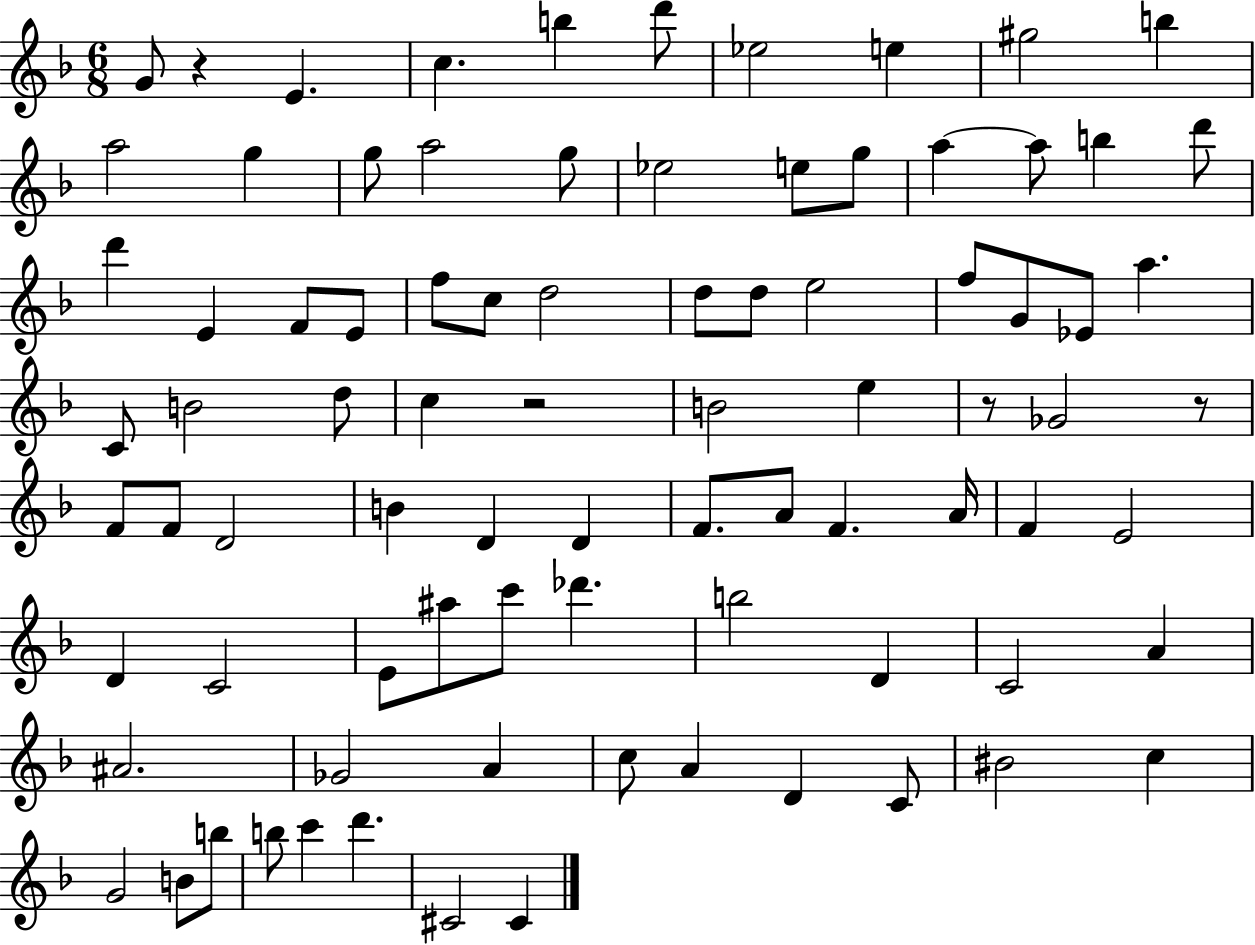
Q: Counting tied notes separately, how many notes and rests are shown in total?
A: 85